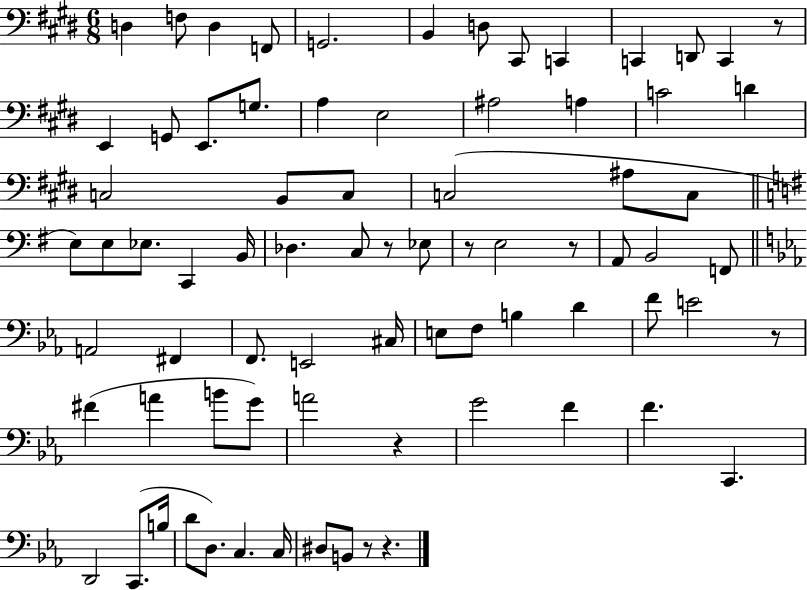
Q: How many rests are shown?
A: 8